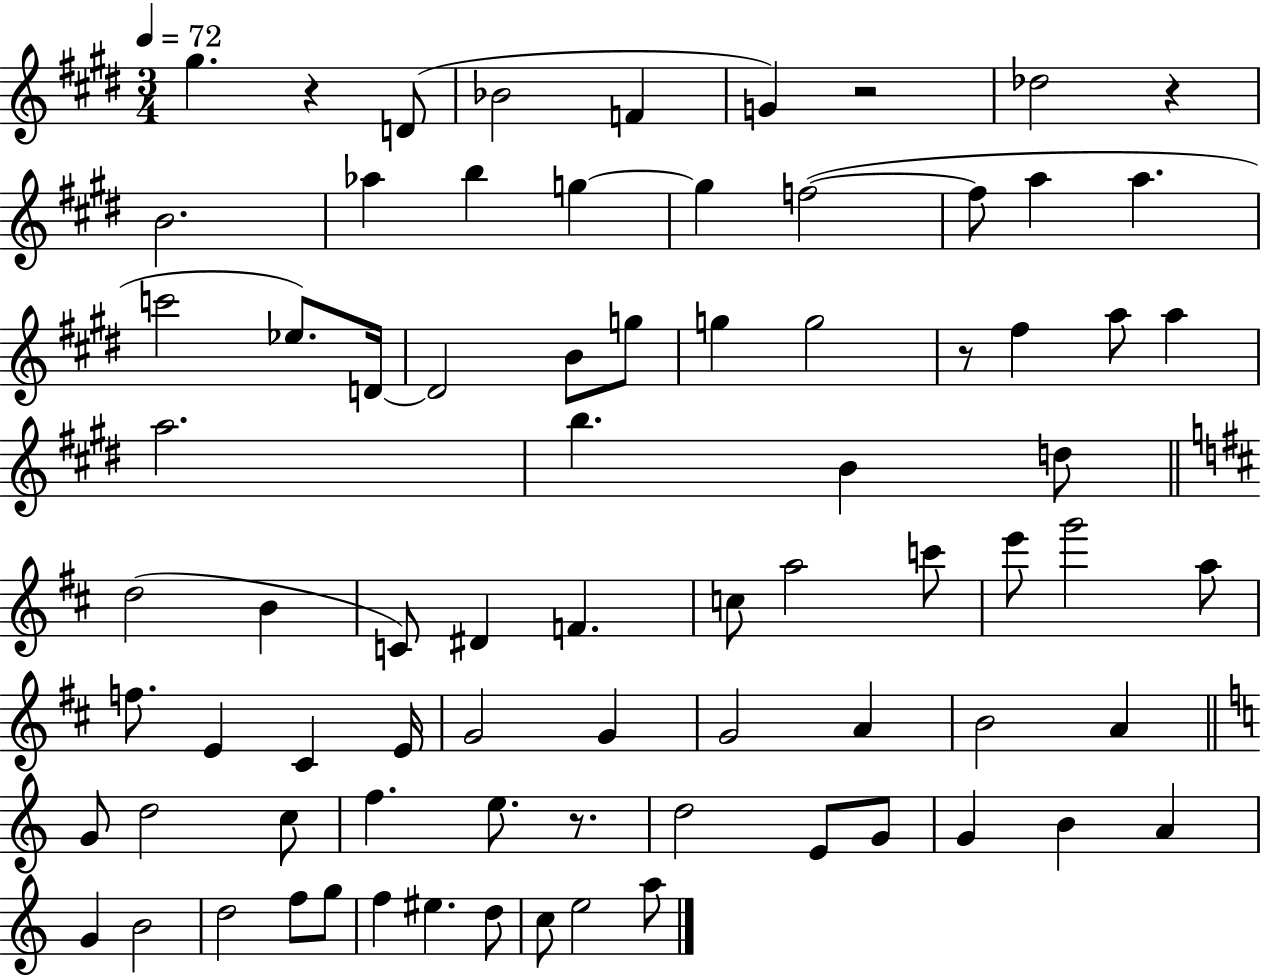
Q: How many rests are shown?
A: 5